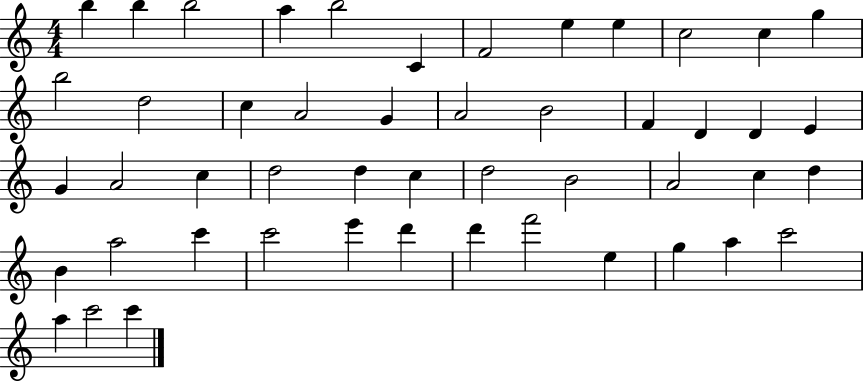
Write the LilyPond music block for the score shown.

{
  \clef treble
  \numericTimeSignature
  \time 4/4
  \key c \major
  b''4 b''4 b''2 | a''4 b''2 c'4 | f'2 e''4 e''4 | c''2 c''4 g''4 | \break b''2 d''2 | c''4 a'2 g'4 | a'2 b'2 | f'4 d'4 d'4 e'4 | \break g'4 a'2 c''4 | d''2 d''4 c''4 | d''2 b'2 | a'2 c''4 d''4 | \break b'4 a''2 c'''4 | c'''2 e'''4 d'''4 | d'''4 f'''2 e''4 | g''4 a''4 c'''2 | \break a''4 c'''2 c'''4 | \bar "|."
}